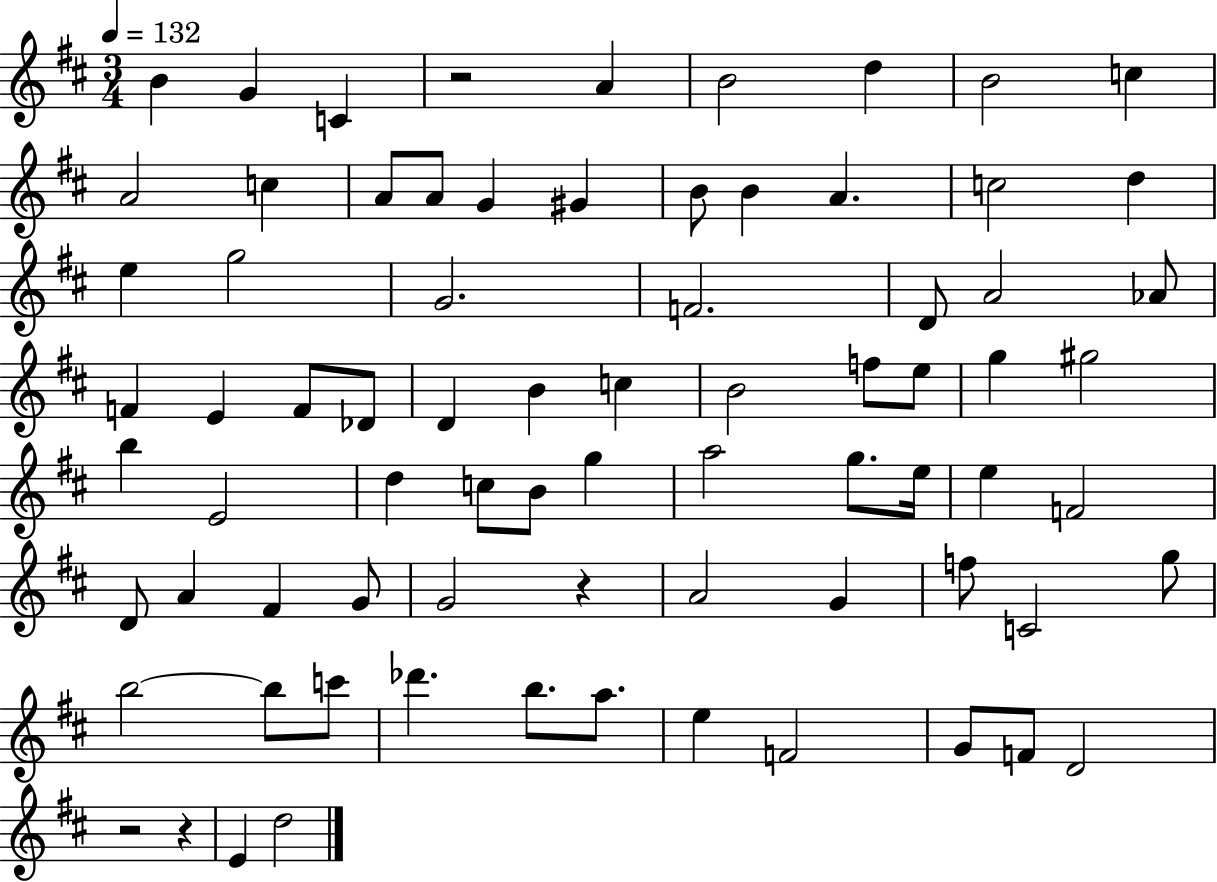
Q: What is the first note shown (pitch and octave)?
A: B4